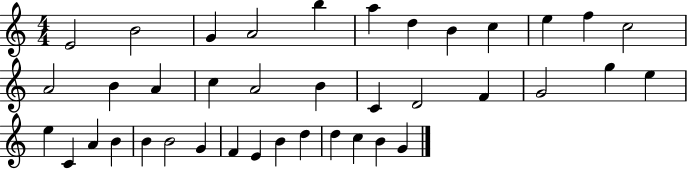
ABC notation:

X:1
T:
M:4/4
L:1/8
K:C
E4 B4 | G2 A4 b2 | a2 d2 B2 c2 | e2 f2 c4 |
A4 B2 A2 | c2 A4 B2 | C2 D4 F2 | G4 g2 e2 |
e2 C2 A2 B2 | B2 B4 G2 | F2 E2 B2 d2 | d2 c2 B2 G2 |]